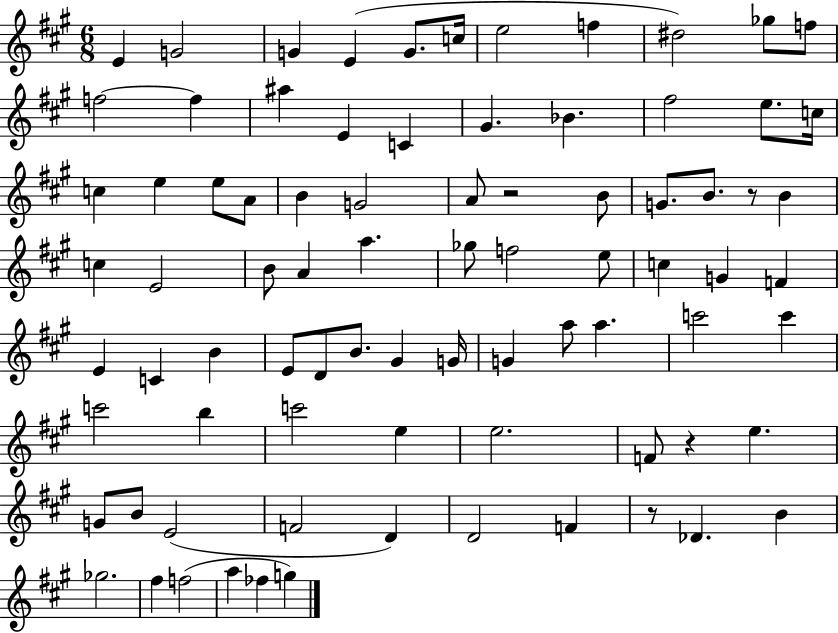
{
  \clef treble
  \numericTimeSignature
  \time 6/8
  \key a \major
  e'4 g'2 | g'4 e'4( g'8. c''16 | e''2 f''4 | dis''2) ges''8 f''8 | \break f''2~ f''4 | ais''4 e'4 c'4 | gis'4. bes'4. | fis''2 e''8. c''16 | \break c''4 e''4 e''8 a'8 | b'4 g'2 | a'8 r2 b'8 | g'8. b'8. r8 b'4 | \break c''4 e'2 | b'8 a'4 a''4. | ges''8 f''2 e''8 | c''4 g'4 f'4 | \break e'4 c'4 b'4 | e'8 d'8 b'8. gis'4 g'16 | g'4 a''8 a''4. | c'''2 c'''4 | \break c'''2 b''4 | c'''2 e''4 | e''2. | f'8 r4 e''4. | \break g'8 b'8 e'2( | f'2 d'4) | d'2 f'4 | r8 des'4. b'4 | \break ges''2. | fis''4 f''2( | a''4 fes''4 g''4) | \bar "|."
}